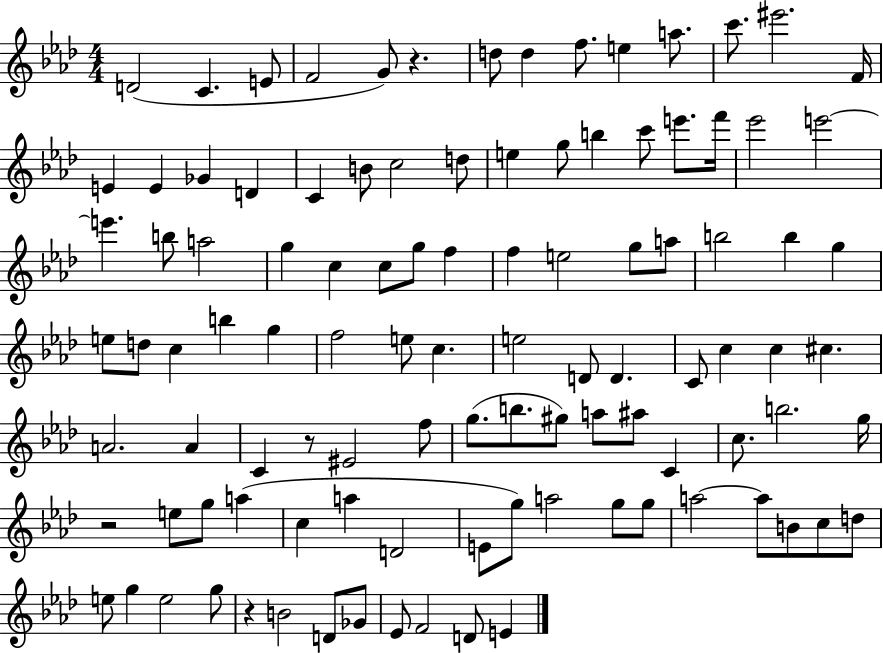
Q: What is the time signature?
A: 4/4